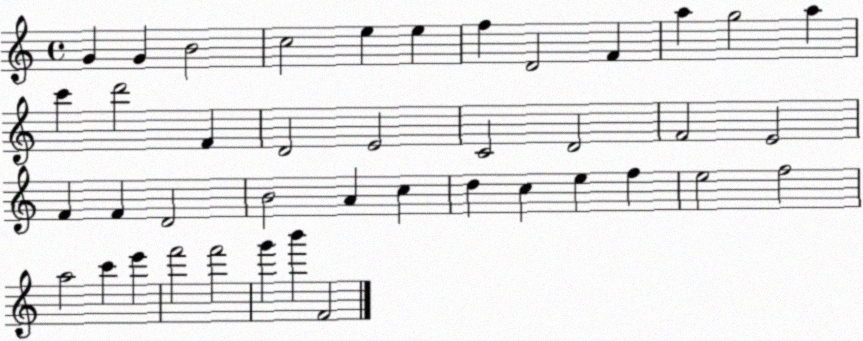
X:1
T:
M:C
L:1/8
K:C
G2 G2 B4 | c4 e2 e2 | f2 D4 F2 | a2 g4 a2 |
c'2 d'4 F2 | D4 E4 | C4 D4 | F4 E4 |
F2 F2 D4 | B4 A2 c2 | d2 c2 e2 f2 | e4 f4 |
a4 c'2 e'2 | f'4 f'4 | g'2 b'2 F4 |]